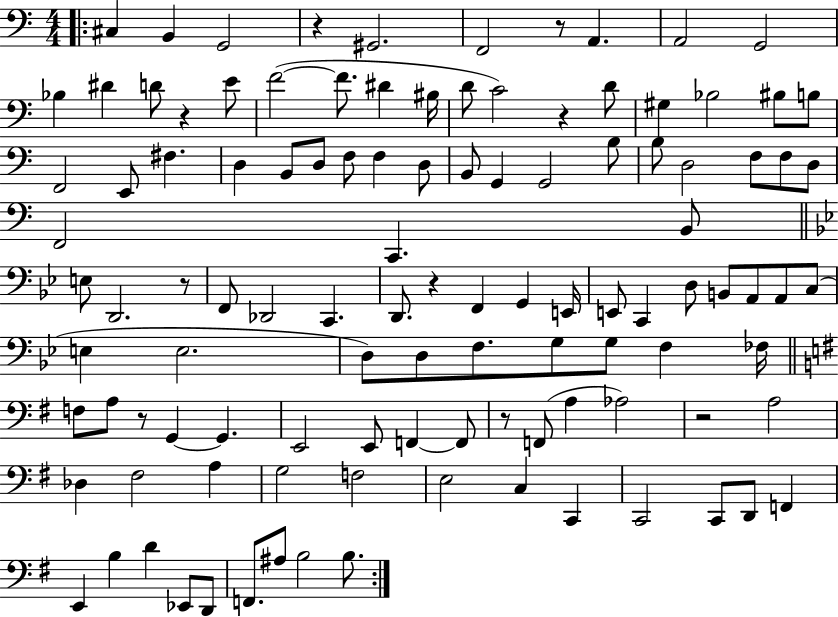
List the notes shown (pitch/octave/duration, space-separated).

C#3/q B2/q G2/h R/q G#2/h. F2/h R/e A2/q. A2/h G2/h Bb3/q D#4/q D4/e R/q E4/e F4/h F4/e. D#4/q B#3/s D4/e C4/h R/q D4/e G#3/q Bb3/h B#3/e B3/e F2/h E2/e F#3/q. D3/q B2/e D3/e F3/e F3/q D3/e B2/e G2/q G2/h B3/e B3/e D3/h F3/e F3/e D3/e F2/h C2/q. B2/e E3/e D2/h. R/e F2/e Db2/h C2/q. D2/e. R/q F2/q G2/q E2/s E2/e C2/q D3/e B2/e A2/e A2/e C3/e E3/q E3/h. D3/e D3/e F3/e. G3/e G3/e F3/q Fb3/s F3/e A3/e R/e G2/q G2/q. E2/h E2/e F2/q F2/e R/e F2/e A3/q Ab3/h R/h A3/h Db3/q F#3/h A3/q G3/h F3/h E3/h C3/q C2/q C2/h C2/e D2/e F2/q E2/q B3/q D4/q Eb2/e D2/e F2/e. A#3/e B3/h B3/e.